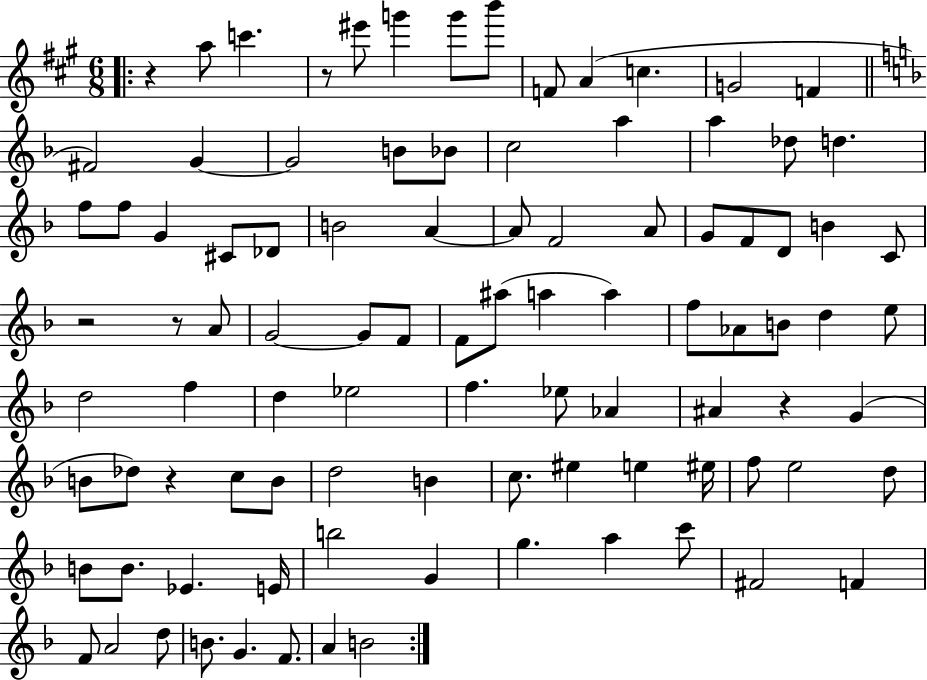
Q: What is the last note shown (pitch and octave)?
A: B4